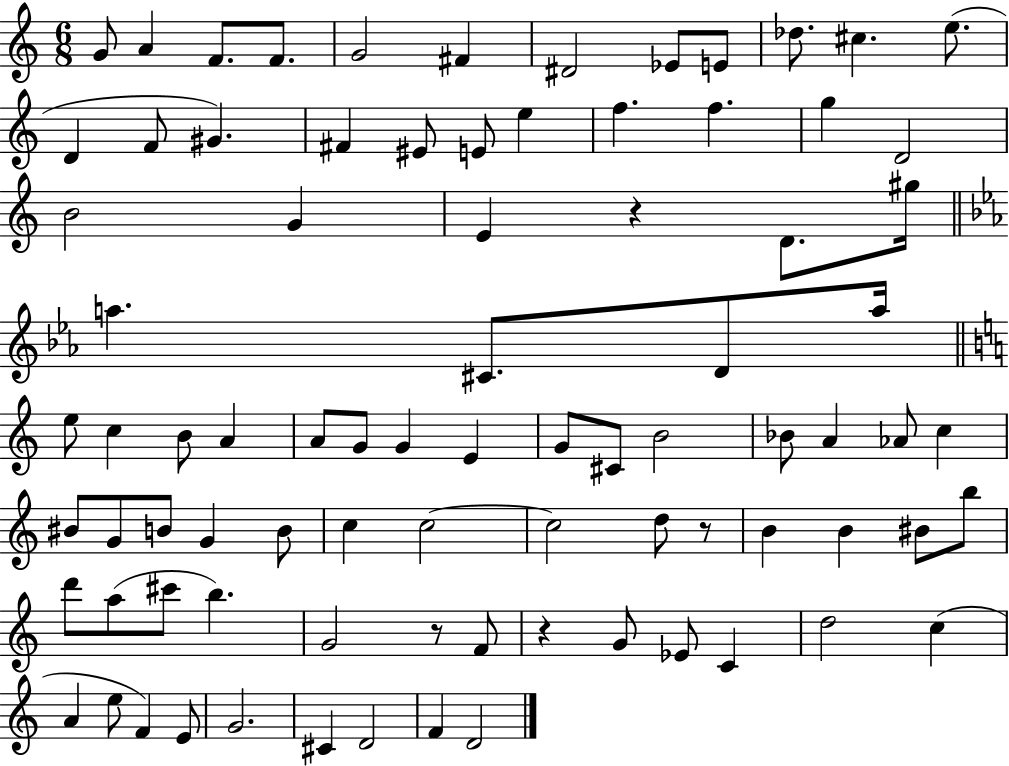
{
  \clef treble
  \numericTimeSignature
  \time 6/8
  \key c \major
  g'8 a'4 f'8. f'8. | g'2 fis'4 | dis'2 ees'8 e'8 | des''8. cis''4. e''8.( | \break d'4 f'8 gis'4.) | fis'4 eis'8 e'8 e''4 | f''4. f''4. | g''4 d'2 | \break b'2 g'4 | e'4 r4 d'8. gis''16 | \bar "||" \break \key c \minor a''4. cis'8. d'8 a''16 | \bar "||" \break \key c \major e''8 c''4 b'8 a'4 | a'8 g'8 g'4 e'4 | g'8 cis'8 b'2 | bes'8 a'4 aes'8 c''4 | \break bis'8 g'8 b'8 g'4 b'8 | c''4 c''2~ | c''2 d''8 r8 | b'4 b'4 bis'8 b''8 | \break d'''8 a''8( cis'''8 b''4.) | g'2 r8 f'8 | r4 g'8 ees'8 c'4 | d''2 c''4( | \break a'4 e''8 f'4) e'8 | g'2. | cis'4 d'2 | f'4 d'2 | \break \bar "|."
}